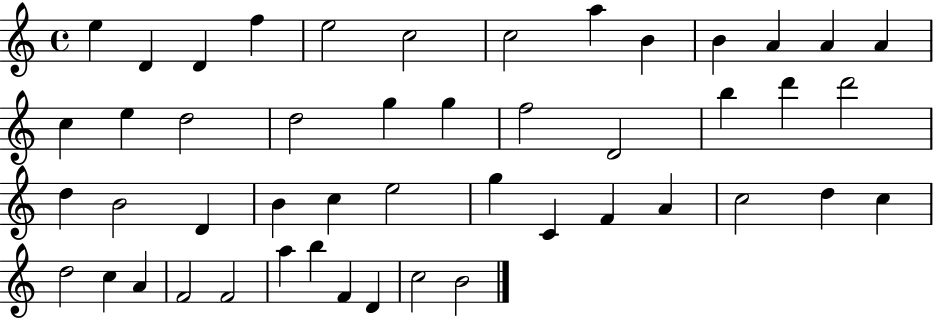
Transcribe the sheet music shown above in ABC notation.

X:1
T:
M:C
L:1/8
K:C
e2 D2 D2 f2 | e4 c4 | c4 a2 B2 | B2 A2 A2 A2 |
c2 e2 d4 | d4 g2 g2 | f4 D4 | b2 d'2 d'4 |
d2 B4 D2 | B2 c2 e4 | g2 C2 F2 A2 | c4 d2 c2 |
d4 c2 A2 | F4 F4 | a2 b2 F2 D2 | c4 B4 |]